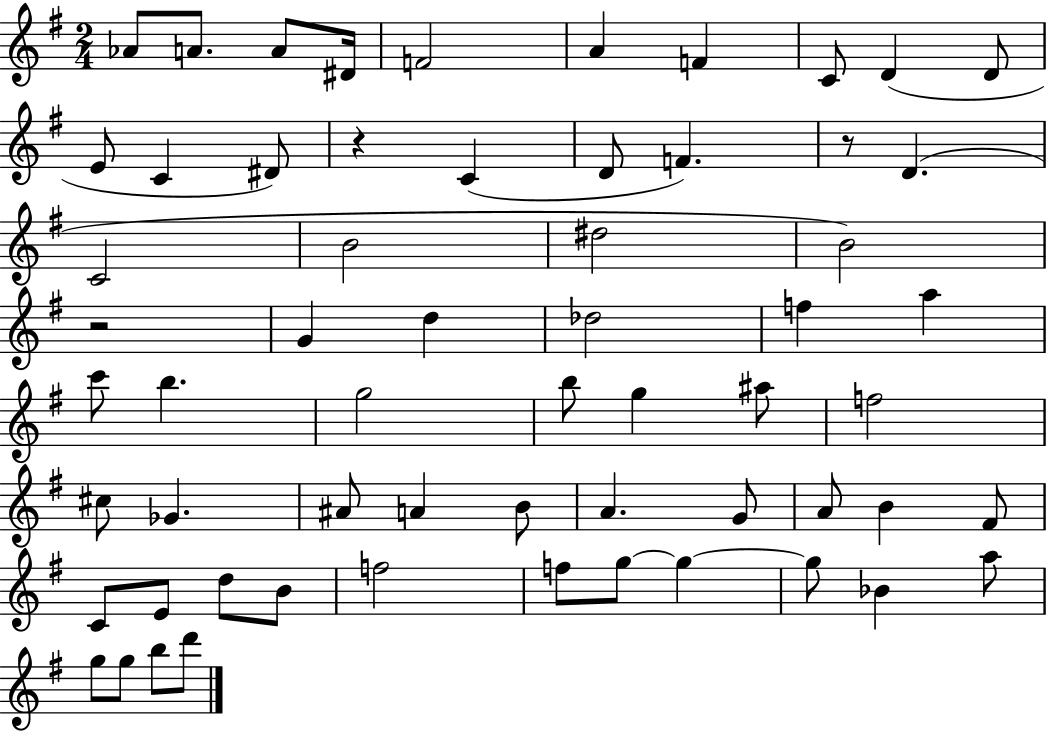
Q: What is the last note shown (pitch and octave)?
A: D6